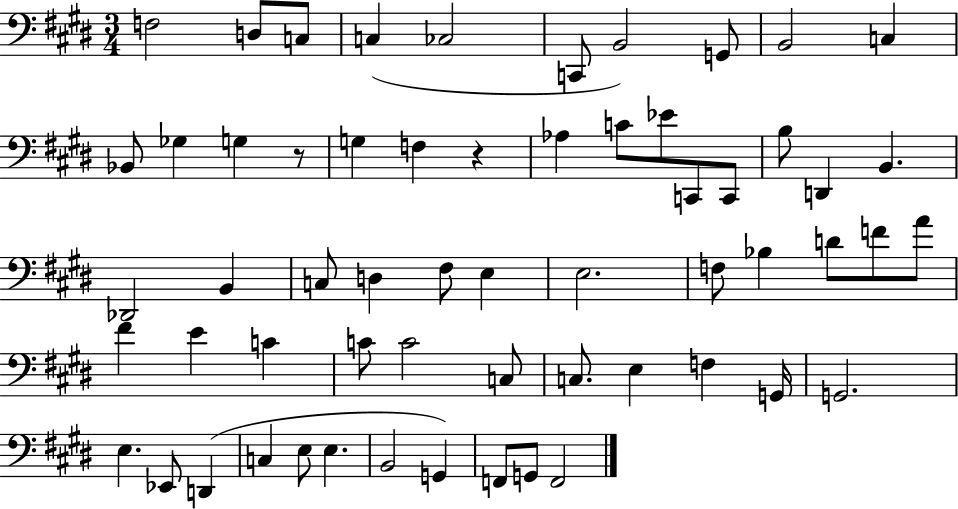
X:1
T:
M:3/4
L:1/8
K:E clef=bass
=F,4 =D, =C, | (=C,2 _C,4 | =C,, B,,4) =G,, | B,,4 =C,2 |
_B,, _G,2 =G,2 z | =G,2 =F,2 z2 | _A,2 =C _E =C,, =C,, | B, =D,,2 B,,3 |
_D,,4 B,,2 | =C, =D,2 F, E,2 | E,6 | =F, _B,2 =D =F A |
F2 E2 =C2 | =C =C4 =C, | =C,3/2 E,2 =F,2 =G,,/2 | =G,,6 |
E,3 _E,, (=D,,2 | =C,2 E, E,3 | B,,4 =G,,2) | =F,, =G,, =F,,4 |]